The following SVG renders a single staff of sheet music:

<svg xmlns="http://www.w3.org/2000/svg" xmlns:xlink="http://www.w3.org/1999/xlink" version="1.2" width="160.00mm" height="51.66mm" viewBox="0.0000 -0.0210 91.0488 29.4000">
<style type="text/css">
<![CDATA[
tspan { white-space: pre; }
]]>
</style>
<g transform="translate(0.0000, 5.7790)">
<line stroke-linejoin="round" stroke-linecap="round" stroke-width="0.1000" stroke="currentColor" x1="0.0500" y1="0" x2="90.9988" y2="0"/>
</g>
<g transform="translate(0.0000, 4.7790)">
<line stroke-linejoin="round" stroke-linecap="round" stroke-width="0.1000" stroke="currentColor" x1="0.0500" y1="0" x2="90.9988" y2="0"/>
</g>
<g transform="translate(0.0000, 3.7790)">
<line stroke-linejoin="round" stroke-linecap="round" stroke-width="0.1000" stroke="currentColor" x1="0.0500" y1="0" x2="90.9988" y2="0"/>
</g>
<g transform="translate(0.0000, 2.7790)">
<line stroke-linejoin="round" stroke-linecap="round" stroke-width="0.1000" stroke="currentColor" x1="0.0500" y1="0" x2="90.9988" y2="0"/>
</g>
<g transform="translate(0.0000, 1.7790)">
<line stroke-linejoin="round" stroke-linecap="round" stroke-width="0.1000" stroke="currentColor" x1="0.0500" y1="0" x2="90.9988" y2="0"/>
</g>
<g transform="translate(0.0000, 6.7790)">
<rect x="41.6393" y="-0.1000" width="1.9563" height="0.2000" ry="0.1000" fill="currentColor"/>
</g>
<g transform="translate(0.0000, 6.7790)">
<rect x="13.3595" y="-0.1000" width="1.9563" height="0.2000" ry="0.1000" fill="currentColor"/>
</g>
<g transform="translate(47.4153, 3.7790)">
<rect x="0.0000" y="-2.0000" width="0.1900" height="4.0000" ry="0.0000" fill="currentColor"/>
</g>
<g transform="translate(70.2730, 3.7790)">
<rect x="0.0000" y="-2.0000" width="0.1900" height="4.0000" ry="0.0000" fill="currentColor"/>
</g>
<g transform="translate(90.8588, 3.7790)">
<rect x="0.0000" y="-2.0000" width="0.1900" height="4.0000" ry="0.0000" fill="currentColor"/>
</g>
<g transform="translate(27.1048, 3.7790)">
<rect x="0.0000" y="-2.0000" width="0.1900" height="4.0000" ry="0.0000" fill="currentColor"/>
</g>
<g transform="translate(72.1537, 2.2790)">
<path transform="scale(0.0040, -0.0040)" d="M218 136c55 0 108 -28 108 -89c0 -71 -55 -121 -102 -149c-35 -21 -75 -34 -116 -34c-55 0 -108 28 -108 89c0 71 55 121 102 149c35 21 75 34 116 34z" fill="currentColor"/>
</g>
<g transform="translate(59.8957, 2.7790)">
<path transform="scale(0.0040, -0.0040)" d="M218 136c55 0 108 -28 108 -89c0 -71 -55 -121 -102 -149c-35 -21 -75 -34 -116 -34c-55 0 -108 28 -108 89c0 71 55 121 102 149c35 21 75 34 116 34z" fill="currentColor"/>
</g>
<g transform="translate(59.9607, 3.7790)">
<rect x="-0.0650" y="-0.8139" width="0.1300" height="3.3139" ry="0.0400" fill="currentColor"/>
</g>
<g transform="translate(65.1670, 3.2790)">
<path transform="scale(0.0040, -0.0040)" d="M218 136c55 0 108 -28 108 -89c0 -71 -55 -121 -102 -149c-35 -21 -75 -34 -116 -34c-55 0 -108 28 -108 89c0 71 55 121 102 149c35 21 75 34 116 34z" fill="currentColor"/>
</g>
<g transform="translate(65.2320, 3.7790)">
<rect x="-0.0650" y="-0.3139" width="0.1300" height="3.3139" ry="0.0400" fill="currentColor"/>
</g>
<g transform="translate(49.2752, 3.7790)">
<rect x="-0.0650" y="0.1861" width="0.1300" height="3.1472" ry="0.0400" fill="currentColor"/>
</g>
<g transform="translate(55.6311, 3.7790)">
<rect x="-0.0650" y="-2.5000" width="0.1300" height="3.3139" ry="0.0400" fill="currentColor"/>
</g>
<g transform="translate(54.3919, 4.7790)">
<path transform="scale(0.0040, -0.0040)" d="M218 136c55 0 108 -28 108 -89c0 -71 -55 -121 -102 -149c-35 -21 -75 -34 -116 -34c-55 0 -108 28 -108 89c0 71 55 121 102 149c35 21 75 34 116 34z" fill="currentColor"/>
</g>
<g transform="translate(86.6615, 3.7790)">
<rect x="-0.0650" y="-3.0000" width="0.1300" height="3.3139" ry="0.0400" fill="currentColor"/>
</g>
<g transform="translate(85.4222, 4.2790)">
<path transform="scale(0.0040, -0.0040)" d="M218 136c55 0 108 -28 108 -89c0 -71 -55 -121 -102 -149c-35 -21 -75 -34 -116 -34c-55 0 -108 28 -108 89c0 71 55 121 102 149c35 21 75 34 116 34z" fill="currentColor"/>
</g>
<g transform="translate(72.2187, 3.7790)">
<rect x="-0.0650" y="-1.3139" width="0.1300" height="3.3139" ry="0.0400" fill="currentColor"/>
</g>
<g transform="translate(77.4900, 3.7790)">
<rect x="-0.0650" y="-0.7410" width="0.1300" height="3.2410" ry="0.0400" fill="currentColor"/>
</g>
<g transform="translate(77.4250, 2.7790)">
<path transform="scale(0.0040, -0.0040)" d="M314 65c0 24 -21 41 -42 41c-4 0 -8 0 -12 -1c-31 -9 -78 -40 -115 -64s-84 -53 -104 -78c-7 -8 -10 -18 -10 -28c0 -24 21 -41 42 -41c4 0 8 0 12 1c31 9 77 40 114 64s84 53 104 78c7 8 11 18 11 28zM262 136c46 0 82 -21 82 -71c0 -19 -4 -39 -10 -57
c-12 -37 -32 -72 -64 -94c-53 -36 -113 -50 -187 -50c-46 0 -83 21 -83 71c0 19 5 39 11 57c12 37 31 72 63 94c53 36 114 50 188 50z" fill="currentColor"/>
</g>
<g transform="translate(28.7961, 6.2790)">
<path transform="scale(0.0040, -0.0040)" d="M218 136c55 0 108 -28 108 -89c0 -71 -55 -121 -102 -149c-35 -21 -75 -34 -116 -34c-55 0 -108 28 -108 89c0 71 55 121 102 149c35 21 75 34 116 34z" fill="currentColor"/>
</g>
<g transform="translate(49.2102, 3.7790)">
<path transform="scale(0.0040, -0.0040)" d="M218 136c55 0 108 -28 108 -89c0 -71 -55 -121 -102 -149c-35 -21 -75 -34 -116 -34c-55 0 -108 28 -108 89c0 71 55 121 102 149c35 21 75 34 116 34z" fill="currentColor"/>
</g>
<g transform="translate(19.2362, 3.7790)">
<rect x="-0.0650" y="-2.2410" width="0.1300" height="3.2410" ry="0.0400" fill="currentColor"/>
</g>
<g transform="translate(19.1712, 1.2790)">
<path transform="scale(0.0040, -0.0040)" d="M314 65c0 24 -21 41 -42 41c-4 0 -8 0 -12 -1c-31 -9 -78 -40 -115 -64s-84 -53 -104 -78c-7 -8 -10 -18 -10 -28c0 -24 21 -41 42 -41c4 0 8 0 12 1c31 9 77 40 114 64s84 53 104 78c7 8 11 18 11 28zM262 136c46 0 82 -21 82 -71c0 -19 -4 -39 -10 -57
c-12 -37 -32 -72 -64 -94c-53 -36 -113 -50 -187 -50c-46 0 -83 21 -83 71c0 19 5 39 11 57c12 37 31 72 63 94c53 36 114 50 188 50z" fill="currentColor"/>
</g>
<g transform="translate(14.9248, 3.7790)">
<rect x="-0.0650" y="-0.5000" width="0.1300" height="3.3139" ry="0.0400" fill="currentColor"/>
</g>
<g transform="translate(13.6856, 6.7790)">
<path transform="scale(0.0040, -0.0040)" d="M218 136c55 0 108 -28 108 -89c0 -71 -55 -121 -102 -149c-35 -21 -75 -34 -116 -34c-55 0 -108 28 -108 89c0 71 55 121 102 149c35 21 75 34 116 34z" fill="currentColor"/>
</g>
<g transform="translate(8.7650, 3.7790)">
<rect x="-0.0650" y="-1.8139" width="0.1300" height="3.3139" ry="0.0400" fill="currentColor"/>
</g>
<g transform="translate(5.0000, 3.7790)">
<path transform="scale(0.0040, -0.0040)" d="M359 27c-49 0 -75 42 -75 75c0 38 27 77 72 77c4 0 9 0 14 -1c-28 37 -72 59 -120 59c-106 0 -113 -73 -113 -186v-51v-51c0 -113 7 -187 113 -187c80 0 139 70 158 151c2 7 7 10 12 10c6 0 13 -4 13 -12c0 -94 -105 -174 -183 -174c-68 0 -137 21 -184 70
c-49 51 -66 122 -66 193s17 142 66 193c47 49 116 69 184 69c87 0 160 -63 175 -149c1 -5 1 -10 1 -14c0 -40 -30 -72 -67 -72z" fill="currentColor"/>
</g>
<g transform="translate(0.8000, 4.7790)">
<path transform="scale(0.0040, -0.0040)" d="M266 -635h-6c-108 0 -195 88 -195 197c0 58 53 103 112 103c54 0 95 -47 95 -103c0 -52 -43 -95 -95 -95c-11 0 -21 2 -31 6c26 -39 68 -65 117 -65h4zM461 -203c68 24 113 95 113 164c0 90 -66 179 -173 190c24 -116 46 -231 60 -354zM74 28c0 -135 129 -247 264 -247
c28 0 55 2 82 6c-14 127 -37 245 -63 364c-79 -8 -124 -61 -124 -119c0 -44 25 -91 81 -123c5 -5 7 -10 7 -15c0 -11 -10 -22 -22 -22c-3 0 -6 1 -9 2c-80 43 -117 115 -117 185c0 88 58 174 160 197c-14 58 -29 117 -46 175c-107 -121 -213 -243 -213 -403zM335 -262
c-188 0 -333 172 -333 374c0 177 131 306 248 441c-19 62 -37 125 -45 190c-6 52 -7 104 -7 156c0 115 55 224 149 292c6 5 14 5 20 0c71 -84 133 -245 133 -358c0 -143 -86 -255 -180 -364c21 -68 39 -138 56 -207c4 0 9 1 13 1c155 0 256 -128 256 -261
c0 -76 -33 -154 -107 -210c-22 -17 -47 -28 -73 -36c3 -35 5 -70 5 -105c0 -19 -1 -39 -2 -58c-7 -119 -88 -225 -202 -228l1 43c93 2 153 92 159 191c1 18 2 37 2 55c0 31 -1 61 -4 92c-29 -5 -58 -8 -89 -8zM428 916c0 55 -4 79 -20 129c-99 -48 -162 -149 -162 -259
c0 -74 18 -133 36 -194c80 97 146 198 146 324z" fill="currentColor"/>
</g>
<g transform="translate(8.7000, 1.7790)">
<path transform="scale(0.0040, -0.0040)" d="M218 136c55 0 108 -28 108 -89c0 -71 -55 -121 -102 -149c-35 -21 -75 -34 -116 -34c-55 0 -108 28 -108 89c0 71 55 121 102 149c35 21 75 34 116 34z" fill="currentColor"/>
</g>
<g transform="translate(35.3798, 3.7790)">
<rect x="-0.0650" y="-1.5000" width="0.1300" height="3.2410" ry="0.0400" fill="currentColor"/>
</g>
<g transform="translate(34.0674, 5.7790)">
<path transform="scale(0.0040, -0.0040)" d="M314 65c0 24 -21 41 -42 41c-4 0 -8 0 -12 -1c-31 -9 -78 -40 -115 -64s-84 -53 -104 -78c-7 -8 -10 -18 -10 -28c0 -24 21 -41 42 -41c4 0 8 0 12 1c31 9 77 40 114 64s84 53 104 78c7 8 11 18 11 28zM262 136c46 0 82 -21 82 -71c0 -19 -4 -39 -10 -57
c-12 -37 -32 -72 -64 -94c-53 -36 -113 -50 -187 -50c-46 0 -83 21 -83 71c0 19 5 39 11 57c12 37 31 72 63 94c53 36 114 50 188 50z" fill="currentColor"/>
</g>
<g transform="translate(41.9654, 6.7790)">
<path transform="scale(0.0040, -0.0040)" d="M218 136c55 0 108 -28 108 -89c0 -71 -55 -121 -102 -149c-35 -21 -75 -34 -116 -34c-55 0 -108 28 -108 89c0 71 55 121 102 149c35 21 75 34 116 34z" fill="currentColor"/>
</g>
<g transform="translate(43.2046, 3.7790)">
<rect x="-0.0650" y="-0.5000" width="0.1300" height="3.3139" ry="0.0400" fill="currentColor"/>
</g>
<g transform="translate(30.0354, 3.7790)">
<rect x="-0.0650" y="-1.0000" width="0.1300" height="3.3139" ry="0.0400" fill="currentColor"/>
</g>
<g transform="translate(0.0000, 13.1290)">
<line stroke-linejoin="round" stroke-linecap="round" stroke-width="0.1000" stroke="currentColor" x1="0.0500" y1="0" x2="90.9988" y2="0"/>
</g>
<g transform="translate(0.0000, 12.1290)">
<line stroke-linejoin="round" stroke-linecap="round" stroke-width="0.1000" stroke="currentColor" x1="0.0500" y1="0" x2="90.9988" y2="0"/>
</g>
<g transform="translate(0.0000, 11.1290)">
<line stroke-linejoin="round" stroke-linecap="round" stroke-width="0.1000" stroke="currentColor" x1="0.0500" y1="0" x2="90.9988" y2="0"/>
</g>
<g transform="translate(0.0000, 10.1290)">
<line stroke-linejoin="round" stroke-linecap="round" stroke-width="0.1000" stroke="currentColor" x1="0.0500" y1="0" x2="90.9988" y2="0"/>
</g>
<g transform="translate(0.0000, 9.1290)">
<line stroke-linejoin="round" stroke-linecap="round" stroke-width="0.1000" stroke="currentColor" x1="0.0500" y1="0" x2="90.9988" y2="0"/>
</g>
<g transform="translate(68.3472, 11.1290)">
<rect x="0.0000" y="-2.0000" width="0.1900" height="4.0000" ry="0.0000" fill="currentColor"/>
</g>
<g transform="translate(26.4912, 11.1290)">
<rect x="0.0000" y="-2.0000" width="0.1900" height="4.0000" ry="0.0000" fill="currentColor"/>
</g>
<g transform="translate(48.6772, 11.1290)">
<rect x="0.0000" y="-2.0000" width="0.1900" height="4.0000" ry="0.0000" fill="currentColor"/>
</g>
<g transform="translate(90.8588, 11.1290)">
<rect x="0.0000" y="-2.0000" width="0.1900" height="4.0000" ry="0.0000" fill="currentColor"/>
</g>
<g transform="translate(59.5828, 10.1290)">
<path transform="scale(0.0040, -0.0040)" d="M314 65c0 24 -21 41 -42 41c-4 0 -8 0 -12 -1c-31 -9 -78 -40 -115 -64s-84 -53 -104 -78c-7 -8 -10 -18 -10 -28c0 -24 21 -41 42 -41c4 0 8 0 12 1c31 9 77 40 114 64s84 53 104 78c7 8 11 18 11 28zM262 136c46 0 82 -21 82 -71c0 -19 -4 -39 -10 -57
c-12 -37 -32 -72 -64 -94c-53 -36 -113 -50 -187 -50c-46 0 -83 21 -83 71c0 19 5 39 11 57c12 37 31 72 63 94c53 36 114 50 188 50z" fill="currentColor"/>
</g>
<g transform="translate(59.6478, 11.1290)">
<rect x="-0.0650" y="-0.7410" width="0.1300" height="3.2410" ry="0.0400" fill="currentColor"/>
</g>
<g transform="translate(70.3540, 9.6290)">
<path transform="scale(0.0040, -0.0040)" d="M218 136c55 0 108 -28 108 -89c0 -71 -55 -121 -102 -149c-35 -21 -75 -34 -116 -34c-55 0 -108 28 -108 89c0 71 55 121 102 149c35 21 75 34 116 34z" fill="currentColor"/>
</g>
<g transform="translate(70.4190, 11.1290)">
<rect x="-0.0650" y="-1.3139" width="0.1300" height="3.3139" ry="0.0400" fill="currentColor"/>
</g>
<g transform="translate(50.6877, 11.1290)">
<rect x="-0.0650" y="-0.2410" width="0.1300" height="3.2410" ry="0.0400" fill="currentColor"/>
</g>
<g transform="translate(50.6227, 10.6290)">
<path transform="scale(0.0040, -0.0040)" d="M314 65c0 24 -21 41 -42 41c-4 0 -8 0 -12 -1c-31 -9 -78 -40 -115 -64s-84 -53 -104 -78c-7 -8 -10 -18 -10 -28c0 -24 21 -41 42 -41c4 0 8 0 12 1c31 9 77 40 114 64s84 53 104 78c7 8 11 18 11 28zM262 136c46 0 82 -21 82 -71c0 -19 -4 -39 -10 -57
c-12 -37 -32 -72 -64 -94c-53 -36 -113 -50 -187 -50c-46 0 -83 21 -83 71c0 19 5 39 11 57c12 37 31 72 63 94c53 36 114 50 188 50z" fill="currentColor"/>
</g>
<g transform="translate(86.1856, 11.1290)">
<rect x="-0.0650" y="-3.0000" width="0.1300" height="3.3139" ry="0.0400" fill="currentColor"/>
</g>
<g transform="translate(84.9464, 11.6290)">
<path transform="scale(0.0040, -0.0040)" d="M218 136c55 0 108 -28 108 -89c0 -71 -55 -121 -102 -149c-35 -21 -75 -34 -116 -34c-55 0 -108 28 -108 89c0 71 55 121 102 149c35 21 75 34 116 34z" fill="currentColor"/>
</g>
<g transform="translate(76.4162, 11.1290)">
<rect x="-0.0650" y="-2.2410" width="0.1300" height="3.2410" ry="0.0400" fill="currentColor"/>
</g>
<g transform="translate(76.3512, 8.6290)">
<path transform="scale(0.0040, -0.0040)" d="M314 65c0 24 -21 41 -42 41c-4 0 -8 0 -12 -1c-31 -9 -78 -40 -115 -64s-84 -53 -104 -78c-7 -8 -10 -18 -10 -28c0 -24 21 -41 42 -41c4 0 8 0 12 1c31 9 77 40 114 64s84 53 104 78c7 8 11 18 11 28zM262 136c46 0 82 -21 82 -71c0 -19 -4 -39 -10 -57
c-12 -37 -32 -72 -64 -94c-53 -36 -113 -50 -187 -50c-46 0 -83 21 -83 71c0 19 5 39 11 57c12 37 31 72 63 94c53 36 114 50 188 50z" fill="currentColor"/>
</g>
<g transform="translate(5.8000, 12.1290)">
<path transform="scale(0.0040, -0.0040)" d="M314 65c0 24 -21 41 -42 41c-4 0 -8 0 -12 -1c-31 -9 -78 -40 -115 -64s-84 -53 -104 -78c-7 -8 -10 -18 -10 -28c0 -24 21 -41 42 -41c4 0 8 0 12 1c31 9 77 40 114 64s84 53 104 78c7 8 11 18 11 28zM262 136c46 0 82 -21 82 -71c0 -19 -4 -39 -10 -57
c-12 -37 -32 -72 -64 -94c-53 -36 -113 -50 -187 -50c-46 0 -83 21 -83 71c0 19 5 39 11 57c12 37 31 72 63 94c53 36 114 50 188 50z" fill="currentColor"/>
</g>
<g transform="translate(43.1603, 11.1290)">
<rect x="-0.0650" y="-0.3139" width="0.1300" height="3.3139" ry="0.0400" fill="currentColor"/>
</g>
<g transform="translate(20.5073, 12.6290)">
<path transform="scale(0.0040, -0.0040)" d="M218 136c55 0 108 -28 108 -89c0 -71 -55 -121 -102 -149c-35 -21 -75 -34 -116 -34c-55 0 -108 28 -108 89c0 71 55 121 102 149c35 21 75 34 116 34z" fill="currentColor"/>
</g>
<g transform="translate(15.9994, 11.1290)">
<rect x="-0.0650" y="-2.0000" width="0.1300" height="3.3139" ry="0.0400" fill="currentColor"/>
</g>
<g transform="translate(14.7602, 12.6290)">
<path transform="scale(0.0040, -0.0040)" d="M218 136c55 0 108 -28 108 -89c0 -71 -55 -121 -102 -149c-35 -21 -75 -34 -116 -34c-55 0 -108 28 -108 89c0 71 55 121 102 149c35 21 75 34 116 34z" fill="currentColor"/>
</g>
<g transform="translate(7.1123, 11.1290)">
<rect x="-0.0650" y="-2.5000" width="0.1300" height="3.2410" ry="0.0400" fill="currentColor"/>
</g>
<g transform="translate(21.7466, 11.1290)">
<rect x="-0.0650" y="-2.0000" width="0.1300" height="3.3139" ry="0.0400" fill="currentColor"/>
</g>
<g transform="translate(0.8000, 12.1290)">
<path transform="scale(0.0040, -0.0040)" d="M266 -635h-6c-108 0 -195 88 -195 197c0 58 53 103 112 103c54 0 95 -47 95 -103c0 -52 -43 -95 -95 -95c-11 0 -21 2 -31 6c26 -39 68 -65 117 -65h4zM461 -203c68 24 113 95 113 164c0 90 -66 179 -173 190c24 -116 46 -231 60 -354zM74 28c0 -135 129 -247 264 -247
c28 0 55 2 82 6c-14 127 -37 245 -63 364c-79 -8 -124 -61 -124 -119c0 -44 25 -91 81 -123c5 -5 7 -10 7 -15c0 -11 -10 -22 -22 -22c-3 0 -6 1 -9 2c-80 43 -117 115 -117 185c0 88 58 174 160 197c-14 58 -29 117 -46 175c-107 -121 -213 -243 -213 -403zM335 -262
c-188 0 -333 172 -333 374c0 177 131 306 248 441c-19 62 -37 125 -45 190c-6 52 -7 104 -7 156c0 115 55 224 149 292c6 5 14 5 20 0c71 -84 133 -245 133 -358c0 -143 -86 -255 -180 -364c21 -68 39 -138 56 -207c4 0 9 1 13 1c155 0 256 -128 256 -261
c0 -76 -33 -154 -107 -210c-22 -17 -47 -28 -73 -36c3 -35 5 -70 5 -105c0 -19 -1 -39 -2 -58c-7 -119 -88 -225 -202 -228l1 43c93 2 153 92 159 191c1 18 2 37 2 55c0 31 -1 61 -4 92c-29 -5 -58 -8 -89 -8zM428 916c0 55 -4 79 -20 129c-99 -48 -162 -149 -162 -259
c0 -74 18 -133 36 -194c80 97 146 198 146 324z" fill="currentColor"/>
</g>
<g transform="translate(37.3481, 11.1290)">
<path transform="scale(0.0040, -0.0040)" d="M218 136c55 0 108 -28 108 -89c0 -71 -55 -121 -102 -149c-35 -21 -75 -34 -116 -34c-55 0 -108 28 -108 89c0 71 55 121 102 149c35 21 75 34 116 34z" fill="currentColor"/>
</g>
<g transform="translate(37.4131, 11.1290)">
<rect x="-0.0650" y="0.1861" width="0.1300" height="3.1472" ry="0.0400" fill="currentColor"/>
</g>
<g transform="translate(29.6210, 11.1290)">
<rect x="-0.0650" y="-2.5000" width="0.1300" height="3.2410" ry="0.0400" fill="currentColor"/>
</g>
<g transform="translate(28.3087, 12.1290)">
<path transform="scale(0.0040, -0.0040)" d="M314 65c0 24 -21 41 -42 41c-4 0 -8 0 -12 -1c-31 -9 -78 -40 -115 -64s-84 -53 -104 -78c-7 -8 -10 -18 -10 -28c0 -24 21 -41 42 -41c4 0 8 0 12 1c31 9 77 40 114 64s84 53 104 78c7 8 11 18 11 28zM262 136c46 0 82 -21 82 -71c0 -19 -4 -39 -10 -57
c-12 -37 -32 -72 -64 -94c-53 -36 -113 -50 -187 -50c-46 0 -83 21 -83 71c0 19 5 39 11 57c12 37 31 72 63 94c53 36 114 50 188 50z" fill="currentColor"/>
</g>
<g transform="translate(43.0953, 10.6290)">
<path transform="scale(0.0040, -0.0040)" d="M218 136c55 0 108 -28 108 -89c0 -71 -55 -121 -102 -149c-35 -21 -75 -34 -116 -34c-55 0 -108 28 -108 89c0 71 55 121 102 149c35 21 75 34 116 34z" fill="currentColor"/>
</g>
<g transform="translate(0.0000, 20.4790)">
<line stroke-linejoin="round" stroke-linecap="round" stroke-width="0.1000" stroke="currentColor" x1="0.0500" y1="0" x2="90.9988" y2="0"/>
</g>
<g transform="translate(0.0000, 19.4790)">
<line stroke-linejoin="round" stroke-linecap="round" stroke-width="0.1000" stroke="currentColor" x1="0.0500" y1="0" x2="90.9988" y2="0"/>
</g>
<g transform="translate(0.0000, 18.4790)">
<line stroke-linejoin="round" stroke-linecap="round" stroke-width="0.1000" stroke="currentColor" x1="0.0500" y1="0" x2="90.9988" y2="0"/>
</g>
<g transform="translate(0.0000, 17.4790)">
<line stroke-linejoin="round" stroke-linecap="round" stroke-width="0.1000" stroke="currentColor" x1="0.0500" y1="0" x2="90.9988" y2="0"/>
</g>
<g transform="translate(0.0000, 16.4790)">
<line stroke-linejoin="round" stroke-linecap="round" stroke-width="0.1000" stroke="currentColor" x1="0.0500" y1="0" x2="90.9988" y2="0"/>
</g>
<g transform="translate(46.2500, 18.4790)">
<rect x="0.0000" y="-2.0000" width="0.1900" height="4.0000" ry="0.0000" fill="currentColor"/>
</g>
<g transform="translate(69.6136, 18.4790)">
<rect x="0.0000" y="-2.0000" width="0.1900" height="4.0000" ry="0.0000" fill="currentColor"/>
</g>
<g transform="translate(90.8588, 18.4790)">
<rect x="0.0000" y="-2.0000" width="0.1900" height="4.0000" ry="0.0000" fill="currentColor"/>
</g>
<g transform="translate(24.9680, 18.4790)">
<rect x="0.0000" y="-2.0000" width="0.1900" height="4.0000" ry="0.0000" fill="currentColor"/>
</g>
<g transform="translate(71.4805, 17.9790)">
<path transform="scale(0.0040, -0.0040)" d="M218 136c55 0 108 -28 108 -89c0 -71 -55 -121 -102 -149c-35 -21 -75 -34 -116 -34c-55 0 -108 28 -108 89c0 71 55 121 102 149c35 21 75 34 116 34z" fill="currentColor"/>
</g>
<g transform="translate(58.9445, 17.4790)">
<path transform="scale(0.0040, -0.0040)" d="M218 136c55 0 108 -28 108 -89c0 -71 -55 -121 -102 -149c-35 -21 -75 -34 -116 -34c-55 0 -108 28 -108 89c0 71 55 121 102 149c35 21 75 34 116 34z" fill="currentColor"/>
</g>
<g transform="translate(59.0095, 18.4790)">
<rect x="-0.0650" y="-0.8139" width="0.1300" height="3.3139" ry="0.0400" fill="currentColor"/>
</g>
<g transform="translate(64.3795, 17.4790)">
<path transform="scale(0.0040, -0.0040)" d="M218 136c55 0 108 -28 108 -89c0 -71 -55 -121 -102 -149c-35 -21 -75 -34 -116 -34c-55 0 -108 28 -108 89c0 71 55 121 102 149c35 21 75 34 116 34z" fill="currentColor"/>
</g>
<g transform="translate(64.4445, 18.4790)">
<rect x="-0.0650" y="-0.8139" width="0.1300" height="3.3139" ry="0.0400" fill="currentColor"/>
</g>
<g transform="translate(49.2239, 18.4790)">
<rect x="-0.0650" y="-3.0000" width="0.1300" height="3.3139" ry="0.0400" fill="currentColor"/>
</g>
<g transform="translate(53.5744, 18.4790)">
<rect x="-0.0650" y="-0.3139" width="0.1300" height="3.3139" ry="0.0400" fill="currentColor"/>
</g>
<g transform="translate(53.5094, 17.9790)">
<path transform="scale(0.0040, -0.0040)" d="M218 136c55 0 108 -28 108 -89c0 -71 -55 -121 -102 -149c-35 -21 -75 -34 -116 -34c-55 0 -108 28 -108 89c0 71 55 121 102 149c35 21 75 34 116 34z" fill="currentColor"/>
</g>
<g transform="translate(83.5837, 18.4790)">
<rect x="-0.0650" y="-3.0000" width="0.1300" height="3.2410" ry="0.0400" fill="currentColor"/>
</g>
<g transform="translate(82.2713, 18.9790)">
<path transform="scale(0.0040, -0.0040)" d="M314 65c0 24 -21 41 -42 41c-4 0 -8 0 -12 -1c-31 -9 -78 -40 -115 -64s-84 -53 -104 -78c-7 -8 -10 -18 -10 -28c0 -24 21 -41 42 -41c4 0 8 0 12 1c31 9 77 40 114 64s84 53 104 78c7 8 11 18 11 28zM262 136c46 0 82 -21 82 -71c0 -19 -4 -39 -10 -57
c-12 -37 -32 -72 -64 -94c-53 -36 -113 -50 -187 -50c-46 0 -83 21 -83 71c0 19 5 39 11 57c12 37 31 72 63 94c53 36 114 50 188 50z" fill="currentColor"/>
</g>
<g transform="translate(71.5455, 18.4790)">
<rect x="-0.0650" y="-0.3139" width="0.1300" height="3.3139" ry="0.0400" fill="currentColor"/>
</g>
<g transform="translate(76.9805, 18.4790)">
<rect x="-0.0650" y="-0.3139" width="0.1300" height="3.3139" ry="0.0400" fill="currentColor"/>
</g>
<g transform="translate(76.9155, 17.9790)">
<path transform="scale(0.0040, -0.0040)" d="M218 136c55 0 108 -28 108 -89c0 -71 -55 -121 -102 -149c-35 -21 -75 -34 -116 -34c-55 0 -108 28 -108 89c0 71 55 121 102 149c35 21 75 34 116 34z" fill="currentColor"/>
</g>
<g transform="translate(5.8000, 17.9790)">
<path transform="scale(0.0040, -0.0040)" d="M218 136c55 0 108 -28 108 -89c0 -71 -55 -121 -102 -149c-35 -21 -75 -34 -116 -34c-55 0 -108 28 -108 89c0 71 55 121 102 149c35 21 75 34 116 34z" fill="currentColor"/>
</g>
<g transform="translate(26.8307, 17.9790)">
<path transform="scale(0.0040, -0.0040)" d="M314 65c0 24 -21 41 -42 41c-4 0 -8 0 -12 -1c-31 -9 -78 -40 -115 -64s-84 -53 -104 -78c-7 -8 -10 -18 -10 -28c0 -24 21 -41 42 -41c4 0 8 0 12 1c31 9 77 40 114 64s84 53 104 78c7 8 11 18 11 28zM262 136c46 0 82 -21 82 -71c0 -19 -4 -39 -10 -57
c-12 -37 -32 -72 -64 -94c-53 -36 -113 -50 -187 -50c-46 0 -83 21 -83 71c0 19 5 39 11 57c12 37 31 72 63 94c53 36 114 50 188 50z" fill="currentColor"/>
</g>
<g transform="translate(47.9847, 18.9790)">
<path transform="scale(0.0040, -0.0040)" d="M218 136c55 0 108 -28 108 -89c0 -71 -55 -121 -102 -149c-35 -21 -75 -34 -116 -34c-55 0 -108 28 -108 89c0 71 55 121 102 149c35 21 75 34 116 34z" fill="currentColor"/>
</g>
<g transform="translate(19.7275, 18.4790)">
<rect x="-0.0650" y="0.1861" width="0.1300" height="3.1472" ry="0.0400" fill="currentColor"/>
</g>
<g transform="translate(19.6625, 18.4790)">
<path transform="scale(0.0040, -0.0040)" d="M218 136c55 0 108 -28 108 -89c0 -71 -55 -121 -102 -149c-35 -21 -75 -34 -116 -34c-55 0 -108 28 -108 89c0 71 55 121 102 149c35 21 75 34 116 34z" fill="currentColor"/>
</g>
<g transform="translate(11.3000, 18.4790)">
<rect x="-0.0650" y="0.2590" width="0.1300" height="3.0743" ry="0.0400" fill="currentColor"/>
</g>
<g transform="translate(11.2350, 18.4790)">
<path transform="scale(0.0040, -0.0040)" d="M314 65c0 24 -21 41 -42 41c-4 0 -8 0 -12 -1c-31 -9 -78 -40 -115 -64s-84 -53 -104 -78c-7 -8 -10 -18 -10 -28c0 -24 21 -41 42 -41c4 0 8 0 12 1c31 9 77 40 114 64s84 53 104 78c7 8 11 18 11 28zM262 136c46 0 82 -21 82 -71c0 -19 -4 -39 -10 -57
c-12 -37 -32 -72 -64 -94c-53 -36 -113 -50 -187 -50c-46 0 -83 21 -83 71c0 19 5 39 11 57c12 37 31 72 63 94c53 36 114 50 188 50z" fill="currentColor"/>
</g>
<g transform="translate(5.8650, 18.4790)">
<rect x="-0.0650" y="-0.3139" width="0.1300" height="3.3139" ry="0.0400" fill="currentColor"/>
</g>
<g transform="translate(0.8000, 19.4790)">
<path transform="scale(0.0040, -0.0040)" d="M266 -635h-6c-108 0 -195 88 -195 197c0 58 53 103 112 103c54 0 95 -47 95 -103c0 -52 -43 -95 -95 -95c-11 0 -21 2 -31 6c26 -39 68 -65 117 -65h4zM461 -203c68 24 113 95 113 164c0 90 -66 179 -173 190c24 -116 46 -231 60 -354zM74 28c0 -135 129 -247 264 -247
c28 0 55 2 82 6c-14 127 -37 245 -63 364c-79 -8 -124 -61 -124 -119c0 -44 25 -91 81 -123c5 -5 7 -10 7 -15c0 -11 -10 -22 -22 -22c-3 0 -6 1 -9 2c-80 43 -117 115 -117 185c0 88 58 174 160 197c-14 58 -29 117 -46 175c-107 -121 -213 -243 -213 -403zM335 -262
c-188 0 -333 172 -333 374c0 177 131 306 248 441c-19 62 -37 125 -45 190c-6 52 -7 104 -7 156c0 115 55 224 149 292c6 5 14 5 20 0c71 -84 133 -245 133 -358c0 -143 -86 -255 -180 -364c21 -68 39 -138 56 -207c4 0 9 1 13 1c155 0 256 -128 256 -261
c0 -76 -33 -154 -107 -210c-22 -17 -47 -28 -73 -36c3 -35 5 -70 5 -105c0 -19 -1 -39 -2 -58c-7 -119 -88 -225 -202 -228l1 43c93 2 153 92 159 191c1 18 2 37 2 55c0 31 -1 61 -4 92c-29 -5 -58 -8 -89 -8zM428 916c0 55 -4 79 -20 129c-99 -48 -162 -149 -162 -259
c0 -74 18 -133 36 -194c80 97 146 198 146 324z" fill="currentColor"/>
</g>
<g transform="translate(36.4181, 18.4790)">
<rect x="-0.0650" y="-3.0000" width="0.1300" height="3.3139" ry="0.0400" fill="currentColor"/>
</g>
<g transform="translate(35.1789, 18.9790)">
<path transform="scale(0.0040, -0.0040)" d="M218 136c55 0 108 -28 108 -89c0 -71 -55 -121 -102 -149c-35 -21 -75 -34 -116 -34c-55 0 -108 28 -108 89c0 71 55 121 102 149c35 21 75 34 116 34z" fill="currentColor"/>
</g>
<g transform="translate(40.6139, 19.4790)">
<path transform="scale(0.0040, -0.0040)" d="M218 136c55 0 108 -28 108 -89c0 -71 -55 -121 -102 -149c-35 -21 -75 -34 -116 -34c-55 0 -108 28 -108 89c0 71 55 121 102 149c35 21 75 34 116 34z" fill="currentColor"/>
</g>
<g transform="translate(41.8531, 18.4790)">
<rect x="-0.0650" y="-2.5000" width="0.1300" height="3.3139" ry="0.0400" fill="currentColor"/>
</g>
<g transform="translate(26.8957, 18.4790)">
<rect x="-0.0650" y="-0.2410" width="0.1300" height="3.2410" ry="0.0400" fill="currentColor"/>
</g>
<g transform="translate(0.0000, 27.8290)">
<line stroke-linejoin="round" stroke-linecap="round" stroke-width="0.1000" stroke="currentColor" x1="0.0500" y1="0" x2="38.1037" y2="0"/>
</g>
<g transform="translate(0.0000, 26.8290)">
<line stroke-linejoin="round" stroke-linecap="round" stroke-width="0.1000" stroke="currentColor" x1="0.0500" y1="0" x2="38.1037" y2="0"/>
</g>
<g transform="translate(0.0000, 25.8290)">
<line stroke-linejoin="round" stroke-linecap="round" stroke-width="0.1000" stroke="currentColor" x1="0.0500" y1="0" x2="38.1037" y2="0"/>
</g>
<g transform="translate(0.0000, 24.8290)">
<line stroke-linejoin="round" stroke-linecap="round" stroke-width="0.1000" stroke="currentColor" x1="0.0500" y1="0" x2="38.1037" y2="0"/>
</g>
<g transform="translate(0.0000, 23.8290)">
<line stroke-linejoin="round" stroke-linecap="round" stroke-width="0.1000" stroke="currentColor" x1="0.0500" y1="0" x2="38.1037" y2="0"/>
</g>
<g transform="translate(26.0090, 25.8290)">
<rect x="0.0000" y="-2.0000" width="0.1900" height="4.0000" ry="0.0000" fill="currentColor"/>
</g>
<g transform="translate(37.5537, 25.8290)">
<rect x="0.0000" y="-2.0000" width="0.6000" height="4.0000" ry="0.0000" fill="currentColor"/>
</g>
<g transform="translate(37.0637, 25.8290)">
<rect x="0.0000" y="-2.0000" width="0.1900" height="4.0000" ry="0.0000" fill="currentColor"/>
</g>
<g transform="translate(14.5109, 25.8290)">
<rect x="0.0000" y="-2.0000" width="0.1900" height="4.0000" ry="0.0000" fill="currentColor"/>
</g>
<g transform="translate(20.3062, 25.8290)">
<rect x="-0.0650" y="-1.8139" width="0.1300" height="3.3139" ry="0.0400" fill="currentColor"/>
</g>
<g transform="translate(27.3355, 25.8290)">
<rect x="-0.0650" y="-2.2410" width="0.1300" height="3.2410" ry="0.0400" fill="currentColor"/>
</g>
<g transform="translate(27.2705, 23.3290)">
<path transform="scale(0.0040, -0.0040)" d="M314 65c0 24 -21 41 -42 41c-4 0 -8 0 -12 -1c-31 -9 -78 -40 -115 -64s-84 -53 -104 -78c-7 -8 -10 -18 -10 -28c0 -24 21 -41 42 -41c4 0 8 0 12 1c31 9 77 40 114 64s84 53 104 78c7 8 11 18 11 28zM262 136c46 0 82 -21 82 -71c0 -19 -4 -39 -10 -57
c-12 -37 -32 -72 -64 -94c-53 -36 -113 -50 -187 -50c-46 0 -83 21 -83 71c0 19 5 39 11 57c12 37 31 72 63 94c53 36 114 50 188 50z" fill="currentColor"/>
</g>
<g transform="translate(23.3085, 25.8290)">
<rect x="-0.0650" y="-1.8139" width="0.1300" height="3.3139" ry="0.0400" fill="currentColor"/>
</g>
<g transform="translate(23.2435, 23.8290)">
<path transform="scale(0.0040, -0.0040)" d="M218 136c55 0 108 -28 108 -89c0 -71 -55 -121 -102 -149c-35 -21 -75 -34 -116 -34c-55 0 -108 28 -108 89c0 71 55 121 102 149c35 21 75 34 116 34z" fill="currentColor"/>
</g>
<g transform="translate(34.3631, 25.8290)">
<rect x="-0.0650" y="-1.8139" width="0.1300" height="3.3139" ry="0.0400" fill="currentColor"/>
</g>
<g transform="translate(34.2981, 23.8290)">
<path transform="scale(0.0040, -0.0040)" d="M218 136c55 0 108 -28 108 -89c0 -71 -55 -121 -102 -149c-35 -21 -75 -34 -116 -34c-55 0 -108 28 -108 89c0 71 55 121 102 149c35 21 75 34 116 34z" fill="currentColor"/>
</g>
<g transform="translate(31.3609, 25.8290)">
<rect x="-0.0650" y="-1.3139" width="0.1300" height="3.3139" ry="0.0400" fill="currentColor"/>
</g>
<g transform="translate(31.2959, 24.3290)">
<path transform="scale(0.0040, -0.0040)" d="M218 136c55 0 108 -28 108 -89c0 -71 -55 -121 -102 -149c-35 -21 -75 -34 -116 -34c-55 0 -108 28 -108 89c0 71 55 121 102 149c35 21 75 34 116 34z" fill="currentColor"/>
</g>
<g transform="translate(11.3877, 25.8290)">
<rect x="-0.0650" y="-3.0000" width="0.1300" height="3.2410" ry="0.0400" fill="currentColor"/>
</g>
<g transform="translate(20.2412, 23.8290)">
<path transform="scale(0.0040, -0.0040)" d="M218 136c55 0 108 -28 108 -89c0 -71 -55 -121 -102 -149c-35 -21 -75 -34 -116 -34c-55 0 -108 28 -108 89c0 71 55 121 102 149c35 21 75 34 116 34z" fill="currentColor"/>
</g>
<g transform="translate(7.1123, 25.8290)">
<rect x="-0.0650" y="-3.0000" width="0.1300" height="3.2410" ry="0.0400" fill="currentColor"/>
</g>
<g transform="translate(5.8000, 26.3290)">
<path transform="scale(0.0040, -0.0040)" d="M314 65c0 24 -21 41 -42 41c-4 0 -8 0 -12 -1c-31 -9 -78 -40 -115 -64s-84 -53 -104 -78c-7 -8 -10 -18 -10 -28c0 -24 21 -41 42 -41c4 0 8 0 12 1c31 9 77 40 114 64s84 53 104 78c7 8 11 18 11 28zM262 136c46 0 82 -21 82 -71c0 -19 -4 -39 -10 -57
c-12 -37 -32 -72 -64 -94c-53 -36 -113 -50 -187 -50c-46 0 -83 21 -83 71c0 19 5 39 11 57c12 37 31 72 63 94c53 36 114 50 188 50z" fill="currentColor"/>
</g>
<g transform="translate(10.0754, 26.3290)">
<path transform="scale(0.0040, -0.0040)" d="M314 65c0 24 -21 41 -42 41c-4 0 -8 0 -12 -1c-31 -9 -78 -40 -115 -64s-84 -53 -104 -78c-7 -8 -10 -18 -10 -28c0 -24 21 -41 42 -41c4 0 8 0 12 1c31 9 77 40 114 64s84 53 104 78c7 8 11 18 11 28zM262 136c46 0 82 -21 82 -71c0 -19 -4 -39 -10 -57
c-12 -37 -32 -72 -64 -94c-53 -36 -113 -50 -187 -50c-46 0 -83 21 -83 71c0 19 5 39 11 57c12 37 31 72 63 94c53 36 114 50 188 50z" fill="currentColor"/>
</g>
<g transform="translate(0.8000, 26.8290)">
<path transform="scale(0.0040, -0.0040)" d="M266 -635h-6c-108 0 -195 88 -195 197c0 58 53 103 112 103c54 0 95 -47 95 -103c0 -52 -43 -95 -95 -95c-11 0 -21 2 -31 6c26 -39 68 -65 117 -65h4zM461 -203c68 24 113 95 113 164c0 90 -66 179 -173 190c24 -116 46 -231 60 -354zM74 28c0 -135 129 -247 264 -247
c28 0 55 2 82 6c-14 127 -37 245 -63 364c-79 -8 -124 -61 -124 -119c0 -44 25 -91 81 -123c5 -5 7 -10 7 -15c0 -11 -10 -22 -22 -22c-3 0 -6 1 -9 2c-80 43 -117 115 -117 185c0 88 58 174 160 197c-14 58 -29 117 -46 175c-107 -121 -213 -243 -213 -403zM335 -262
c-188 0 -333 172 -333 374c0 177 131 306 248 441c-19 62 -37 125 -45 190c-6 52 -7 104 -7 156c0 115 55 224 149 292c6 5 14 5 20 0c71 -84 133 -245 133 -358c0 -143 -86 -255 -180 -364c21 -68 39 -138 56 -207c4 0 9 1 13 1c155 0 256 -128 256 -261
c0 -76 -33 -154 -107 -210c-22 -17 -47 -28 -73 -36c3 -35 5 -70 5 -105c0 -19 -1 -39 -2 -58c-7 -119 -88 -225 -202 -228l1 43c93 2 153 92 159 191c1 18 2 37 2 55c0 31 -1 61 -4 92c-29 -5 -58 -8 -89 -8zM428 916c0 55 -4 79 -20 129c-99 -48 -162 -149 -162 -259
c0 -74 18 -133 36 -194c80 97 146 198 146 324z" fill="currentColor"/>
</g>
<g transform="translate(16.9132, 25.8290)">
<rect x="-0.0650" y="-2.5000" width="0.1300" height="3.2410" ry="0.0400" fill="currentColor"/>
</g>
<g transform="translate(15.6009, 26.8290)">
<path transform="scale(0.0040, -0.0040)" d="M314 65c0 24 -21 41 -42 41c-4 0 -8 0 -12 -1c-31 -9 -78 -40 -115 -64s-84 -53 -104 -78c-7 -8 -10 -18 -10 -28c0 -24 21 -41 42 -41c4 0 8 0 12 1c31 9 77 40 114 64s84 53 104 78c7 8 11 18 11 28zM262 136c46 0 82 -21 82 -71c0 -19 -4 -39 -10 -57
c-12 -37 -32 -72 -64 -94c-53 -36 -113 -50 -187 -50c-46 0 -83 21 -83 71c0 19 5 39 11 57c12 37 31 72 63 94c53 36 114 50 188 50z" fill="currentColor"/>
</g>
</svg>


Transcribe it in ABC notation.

X:1
T:
M:C
L:1/8
K:C
f2 C2 g4 | D2 E4 C2 | B2 G2 d2 c2 | e2 d4 A2 |
G4 F2 F2 | G4 B2 c2 | c4 d4 | e2 g4 A2 |
c2 B4 B2 | c4 A2 G2 | A2 c2 d2 d2 | c2 c2 A4 |
A4 A4 | G4 f2 f2 | g4 e2 f2 |]